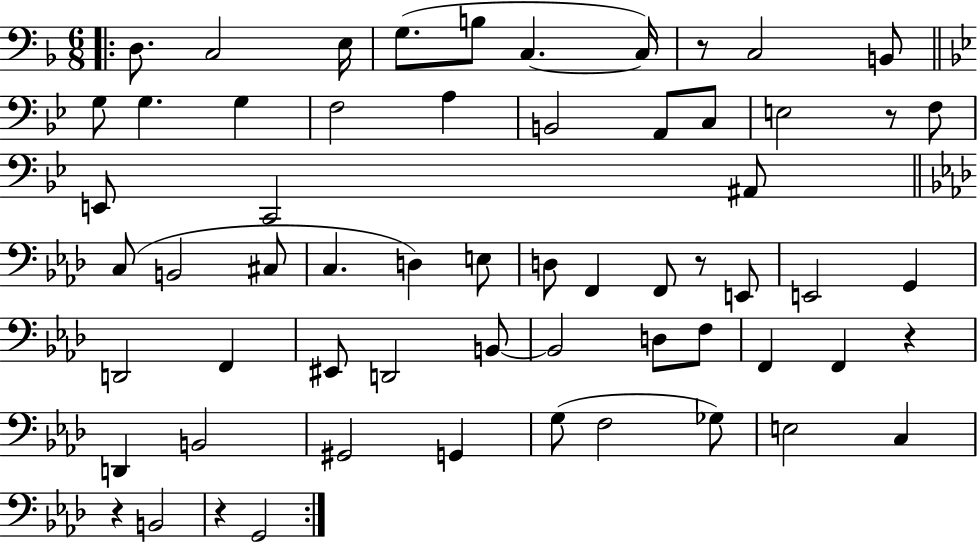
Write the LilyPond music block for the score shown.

{
  \clef bass
  \numericTimeSignature
  \time 6/8
  \key f \major
  \repeat volta 2 { \bar ".|:" d8. c2 e16 | g8.( b8 c4.~ c16) | r8 c2 b,8 | \bar "||" \break \key g \minor g8 g4. g4 | f2 a4 | b,2 a,8 c8 | e2 r8 f8 | \break e,8 c,2 ais,8 | \bar "||" \break \key f \minor c8( b,2 cis8 | c4. d4) e8 | d8 f,4 f,8 r8 e,8 | e,2 g,4 | \break d,2 f,4 | eis,8 d,2 b,8~ | b,2 d8 f8 | f,4 f,4 r4 | \break d,4 b,2 | gis,2 g,4 | g8( f2 ges8) | e2 c4 | \break r4 b,2 | r4 g,2 | }
}